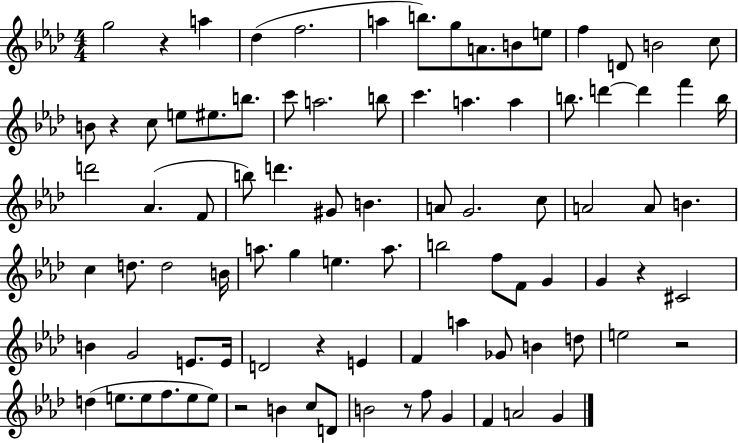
X:1
T:
M:4/4
L:1/8
K:Ab
g4 z2 =a2 | (d2 f6 | =a2 =b3/2) g =A3/2 =B =e | f2 =D =B4 c |
=B z2 c =e ^e3/2 =b3/2 | c' =a6 =b | c'3 =a3 =a2 | =b3/2 =d'2- =d'2 f'2 =b/2 |
=d'4 (A3 F | =b) =d'3 ^G =B3 | =A G6 c | =A4 =A =B3 |
c2 =d3/2 =d4 =B/2 | =a3/2 g2 =e3 =a3/2 | =b4 f F G2 | G2 z2 ^C4 |
=B2 G4 =E3/2 =E/2 | =D4 z2 =E2 | F2 =a2 _G =B2 =d | =e4 z4 |
(=d2 =e3/2 =e f3/2 =e =e) | z4 =B2 c =D | =B4 z f G2 | F2 =A4 G2 |]